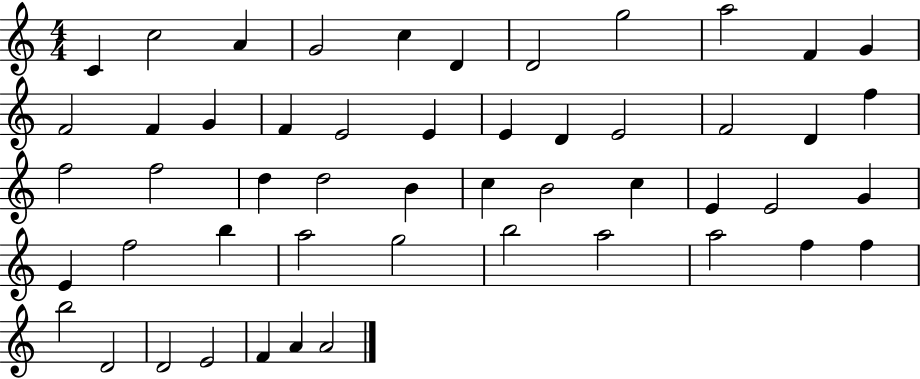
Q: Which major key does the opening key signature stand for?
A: C major